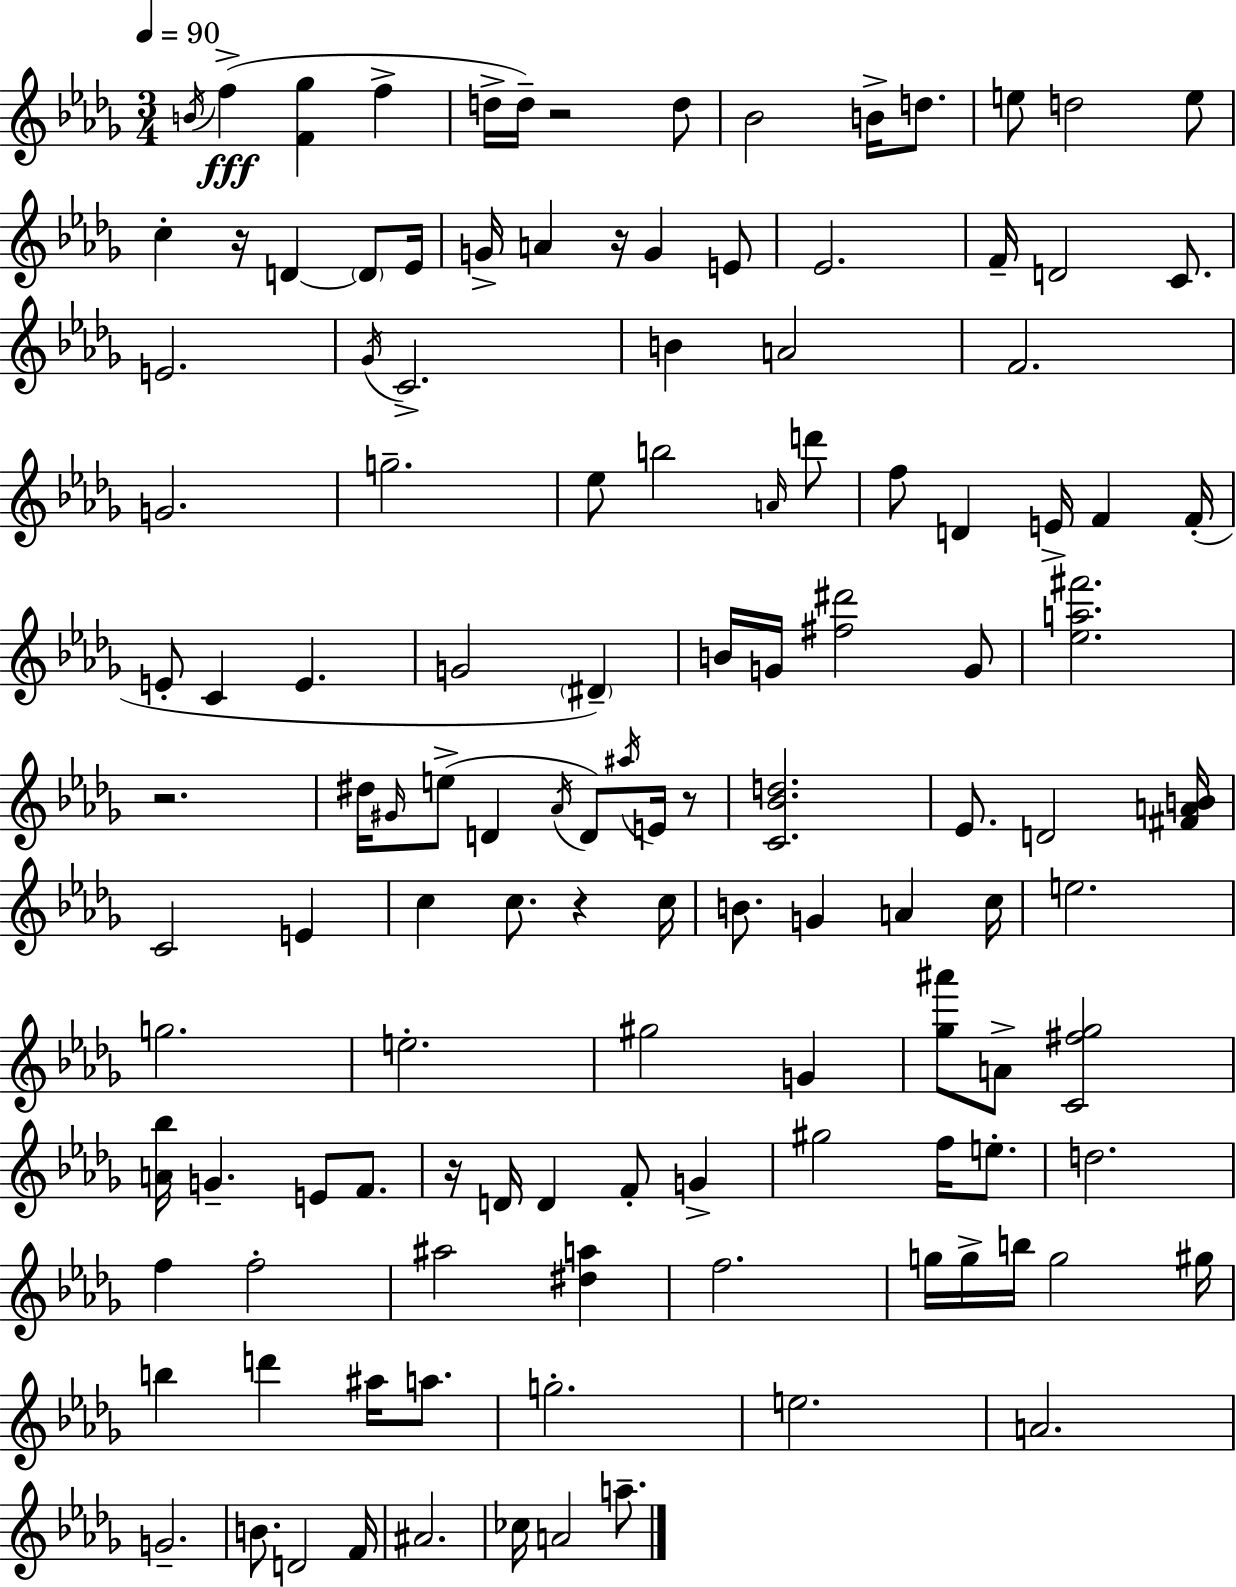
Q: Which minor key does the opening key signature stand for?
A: Bb minor